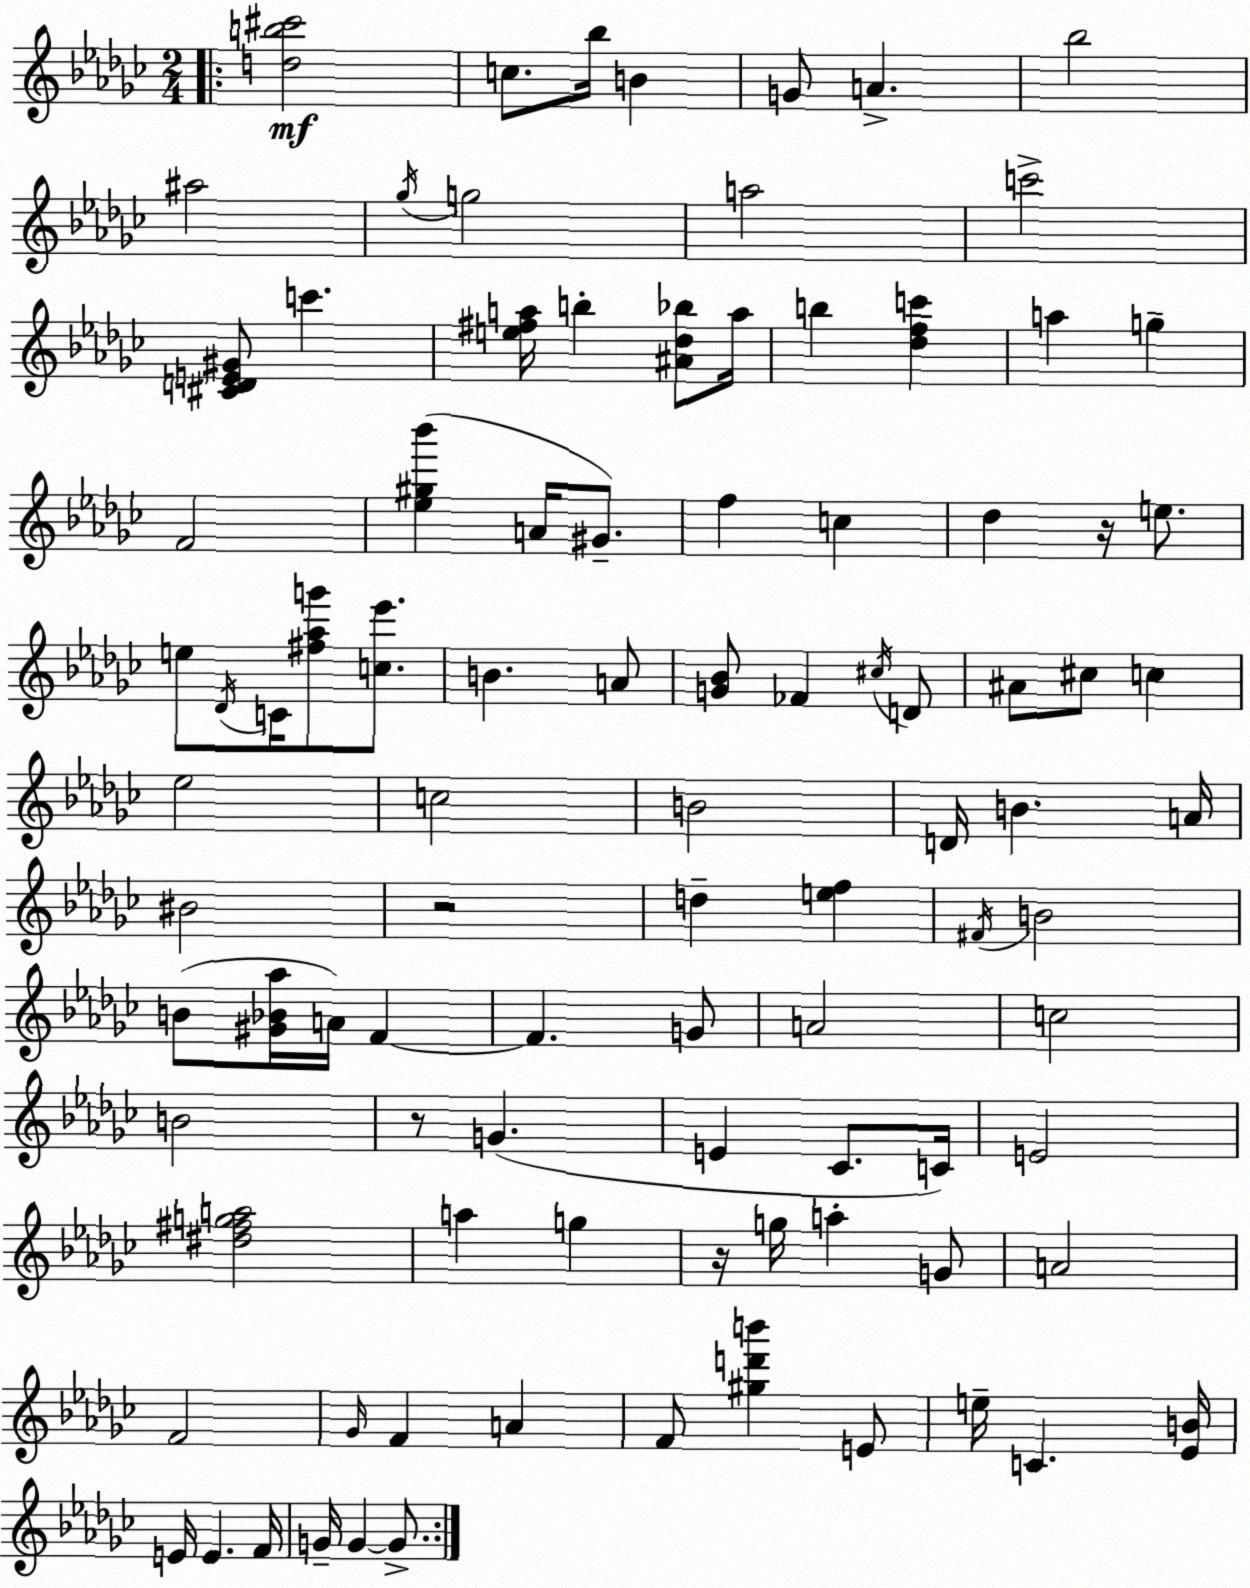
X:1
T:
M:2/4
L:1/8
K:Ebm
|: !mf![=d=b^c']4 | =c3/2 b/2 =B2 | =G !accent!=A3 | b4 |
^a4 | {/g/2} =g4 | =a4 | !accent!=c'4 |
[^C=D=E^G] =c'3 | [=e^f=a]/2 .=b2 [^Ad_b] =a/2 | =b2 [df=c']2 | =a2 !tenuto!=g2 |
F4 | ([e^gb']2 =A/2 !tenuto!^G3/2) | f2 =c2 | d2 z/2 =e3/2 |
=e {/D/2} =C/2 [^fa=g'] [=c_e']3/2 | =B3 =A | [=GB] _F2 {/^c/2} =D | ^A ^c =c2 |
e4 | =c4 | =B4 | =D/2 =B3 =A/2 |
^B4 | z4 | !tenuto!=d2 [=ef]2 | {/^F/2} =B4 |
(=B [^G_Ba]/2 =A/2) F2- | F3 =G | =A4 | =c4 |
=B4 | z (=G3 | =E2 C3/2 =C/2) | =E4 |
[^d^f=g=a]4 | =a2 =g2 | z/2 =g/2 .=a2 =G | =A4 |
F4 | {G/2} F2 =A2 | F [^g=d'=b']2 =E | !tenuto!=e/2 =C3 [_E=B]/2 |
=E/2 =E3 F/2 | !tenuto!=G/2 =G2- !accent!=G3/2 :|